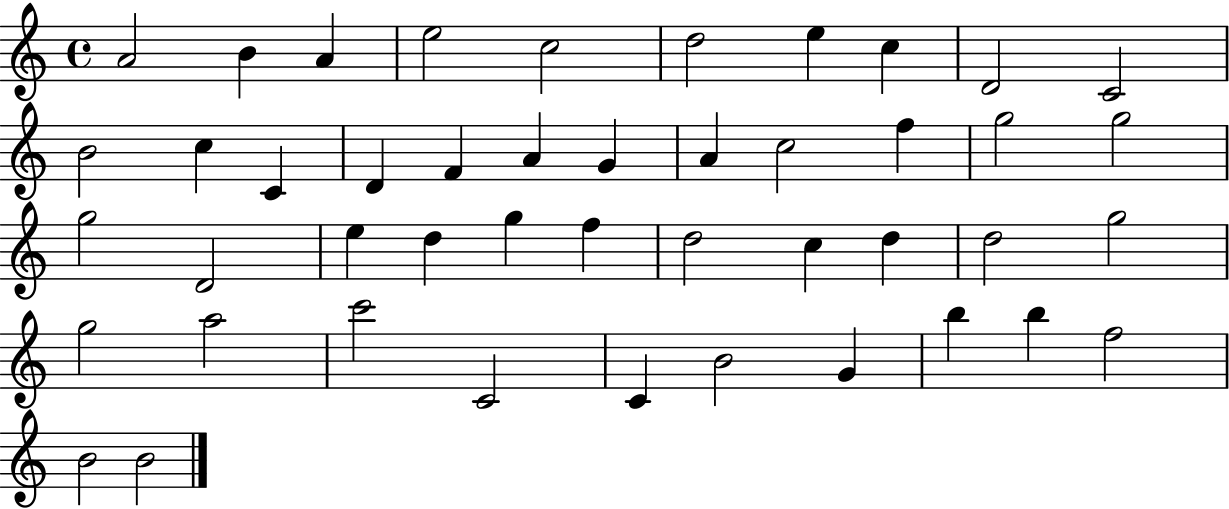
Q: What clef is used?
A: treble